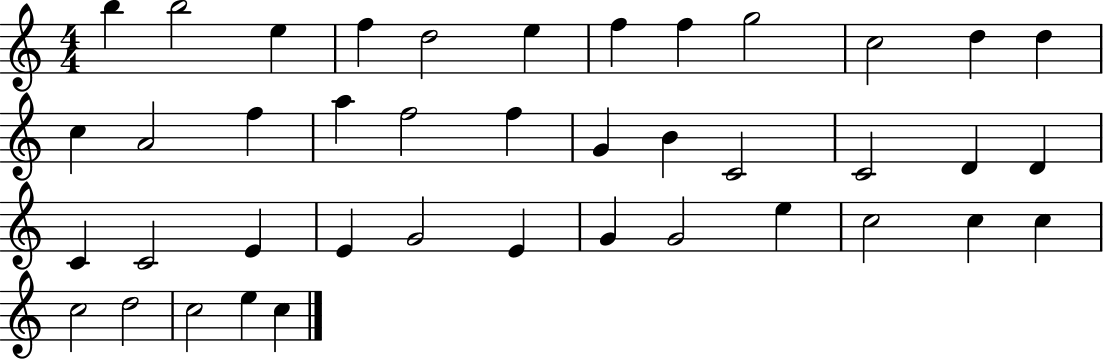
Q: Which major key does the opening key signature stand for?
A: C major